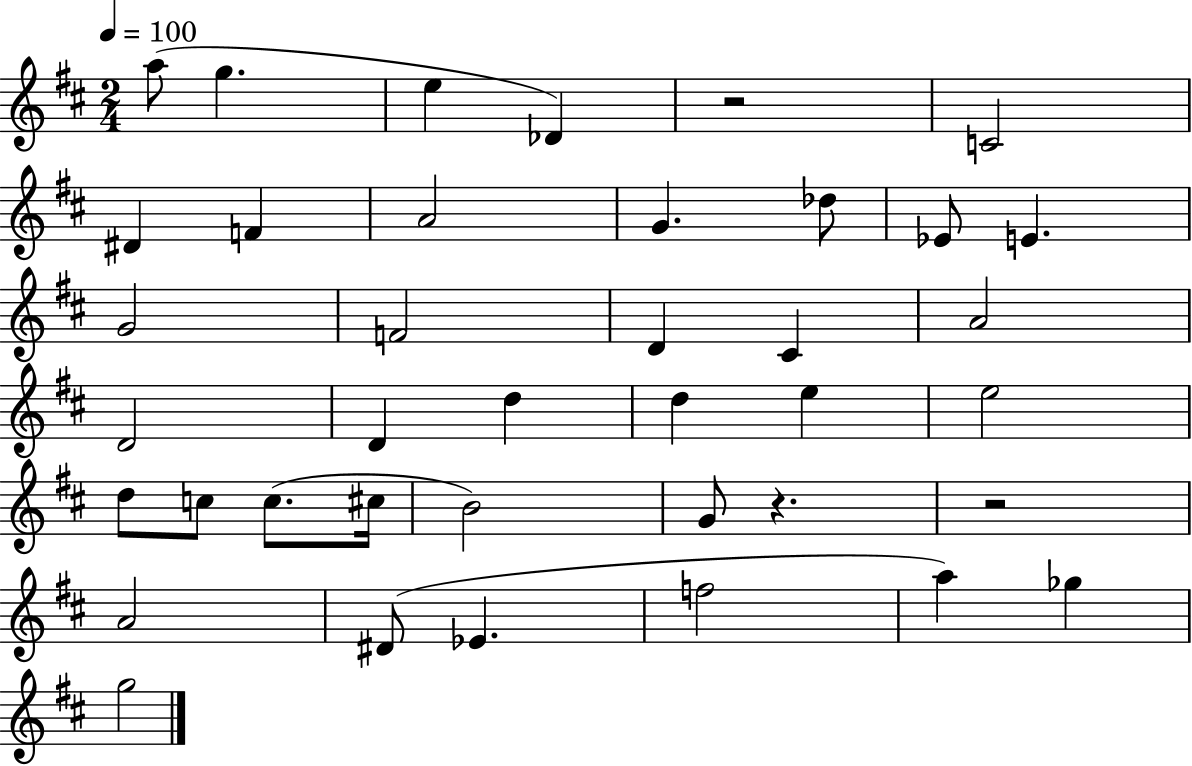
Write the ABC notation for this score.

X:1
T:
M:2/4
L:1/8
Q:1/4=100
K:D
(a g3 | e2 _D2) | z4 | =C4 |
^D2 =F2 | A4 | G3 _d | _E =E3 |
G4 | =F4 | D2 C2 | A4 |
D4 | D2 d2 | d2 e2 | e4 |
d =c (=c3/2 ^c/2 | B4) | G z3 | z4 |
A4 | (^D _E3 | =f4 | a2) _g2 |
g4 |]